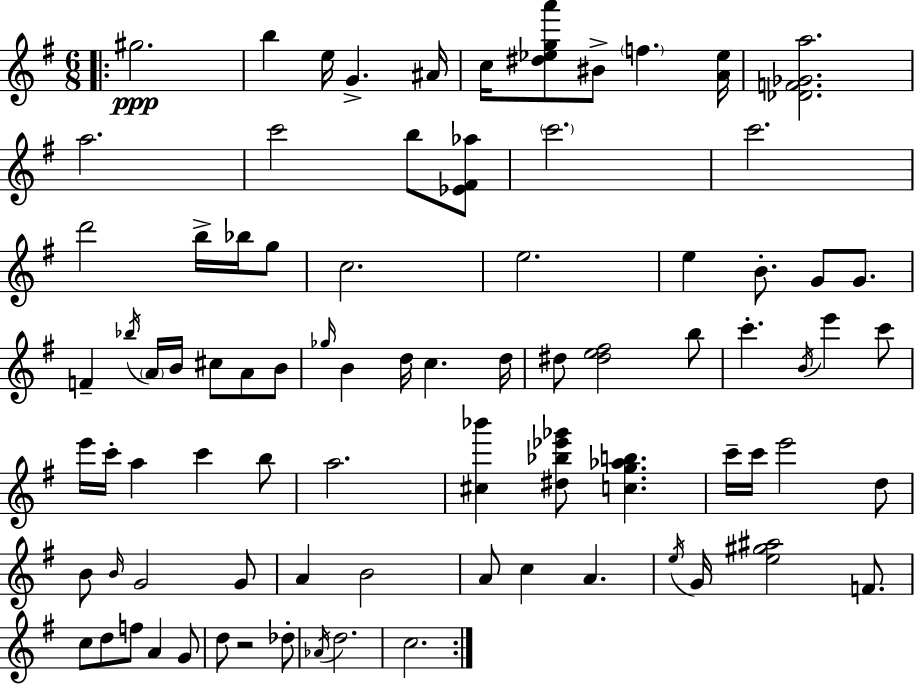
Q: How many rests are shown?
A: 1